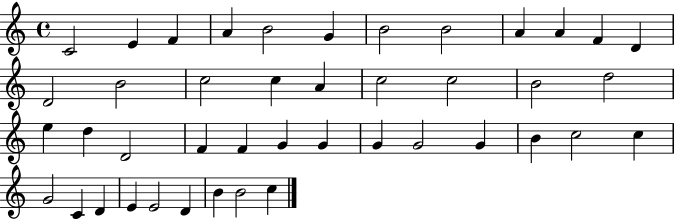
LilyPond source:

{
  \clef treble
  \time 4/4
  \defaultTimeSignature
  \key c \major
  c'2 e'4 f'4 | a'4 b'2 g'4 | b'2 b'2 | a'4 a'4 f'4 d'4 | \break d'2 b'2 | c''2 c''4 a'4 | c''2 c''2 | b'2 d''2 | \break e''4 d''4 d'2 | f'4 f'4 g'4 g'4 | g'4 g'2 g'4 | b'4 c''2 c''4 | \break g'2 c'4 d'4 | e'4 e'2 d'4 | b'4 b'2 c''4 | \bar "|."
}